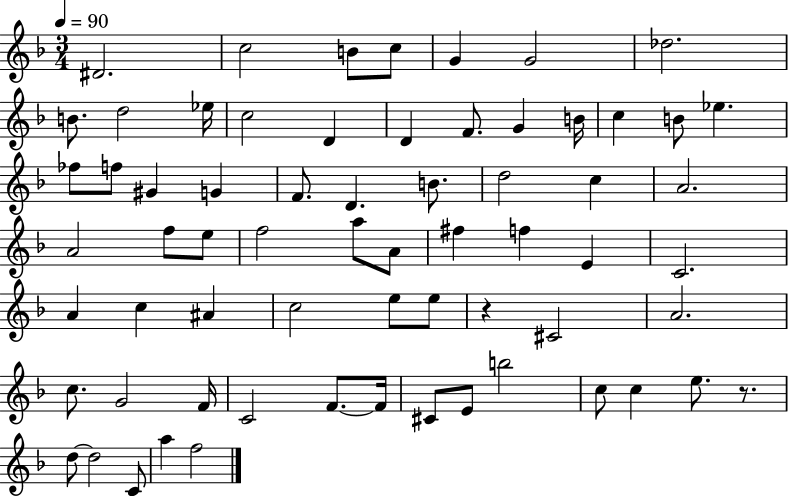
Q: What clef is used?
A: treble